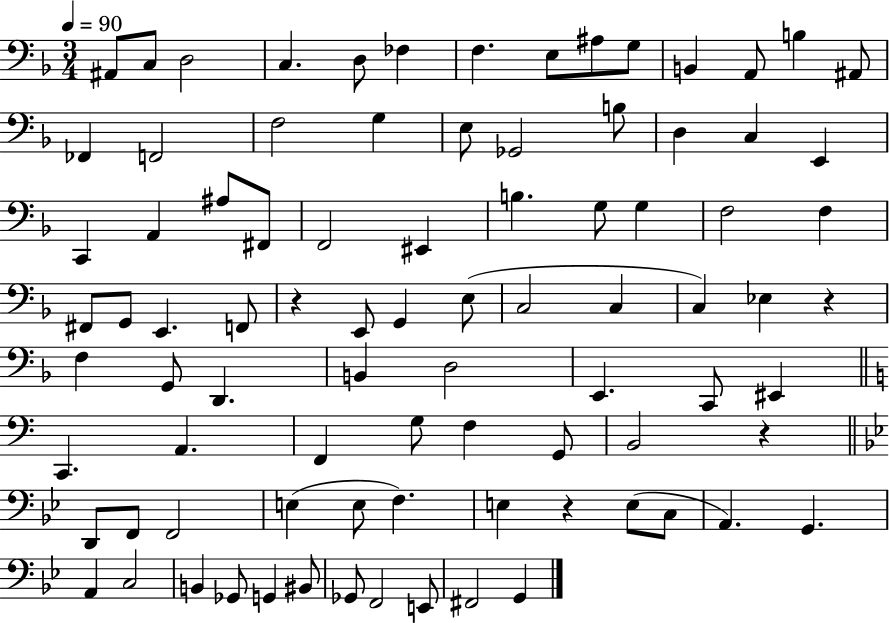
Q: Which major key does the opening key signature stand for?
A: F major